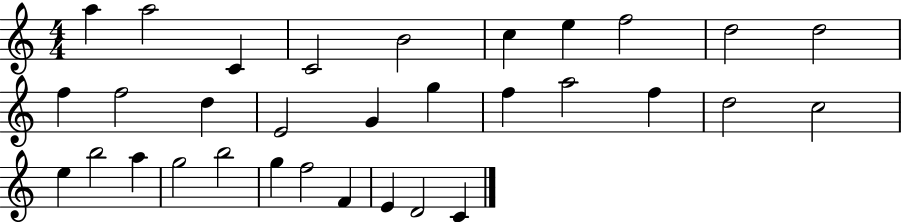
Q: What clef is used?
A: treble